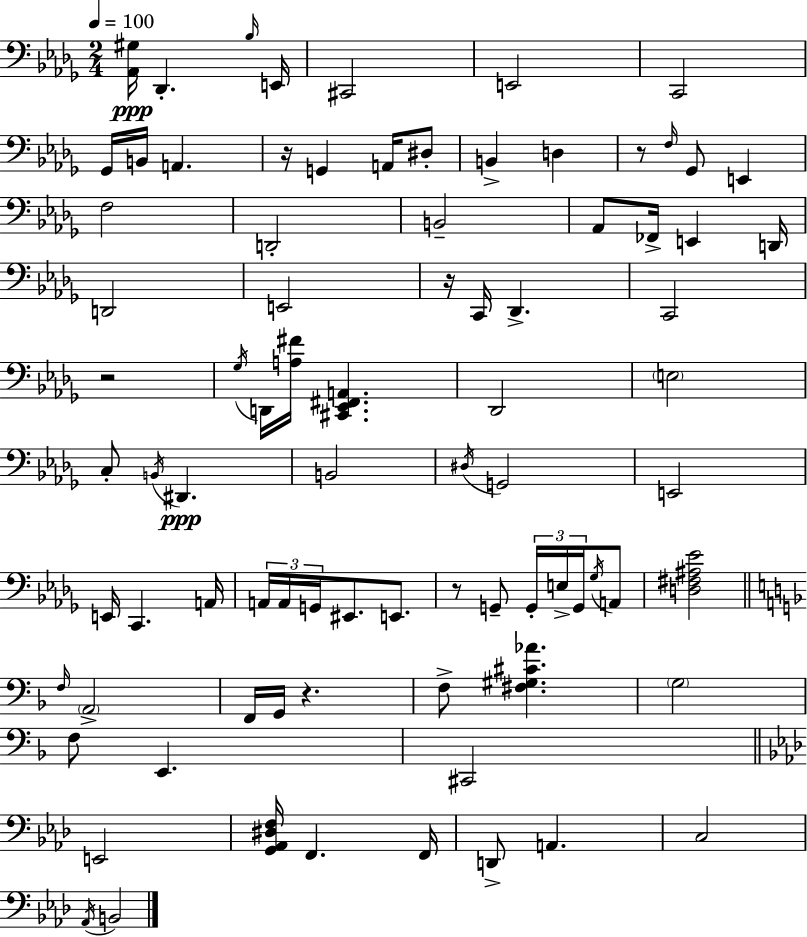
{
  \clef bass
  \numericTimeSignature
  \time 2/4
  \key bes \minor
  \tempo 4 = 100
  <aes, gis>16\ppp des,4.-. \grace { bes16 } e,16 | cis,2 | e,2 | c,2 | \break ges,16 b,16 a,4. | r16 g,4 a,16 dis8-. | b,4-> d4 | r8 \grace { f16 } ges,8 e,4 | \break f2 | d,2-. | b,2-- | aes,8 fes,16-> e,4 d,16 | \break d,2 | e,2 | r16 c,16 des,4.-> | c,2 | \break r2 | \acciaccatura { ges16 } d,16 <a fis'>16 <cis, ees, fis, a,>4. | des,2 | \parenthesize e2 | \break c8-. \acciaccatura { b,16 }\ppp dis,4. | b,2 | \acciaccatura { dis16 } g,2 | e,2 | \break e,16 c,4. a,16 | \tuplet 3/2 { a,16 a,16 g,16 } eis,8. e,8. | r8 g,8-- \tuplet 3/2 { g,16-. e16-> g,16 } \acciaccatura { ges16 } a,8 | <d fis ais ees'>2 | \break \bar "||" \break \key f \major \grace { f16 } \parenthesize a,2-> | f,16 g,16 r4. | f8-> <fis gis cis' aes'>4. | \parenthesize g2 | \break f8 e,4. | cis,2 | \bar "||" \break \key aes \major e,2 | <g, aes, dis f>16 f,4. f,16 | d,8-> a,4. | c2 | \break \acciaccatura { aes,16 } b,2 | \bar "|."
}